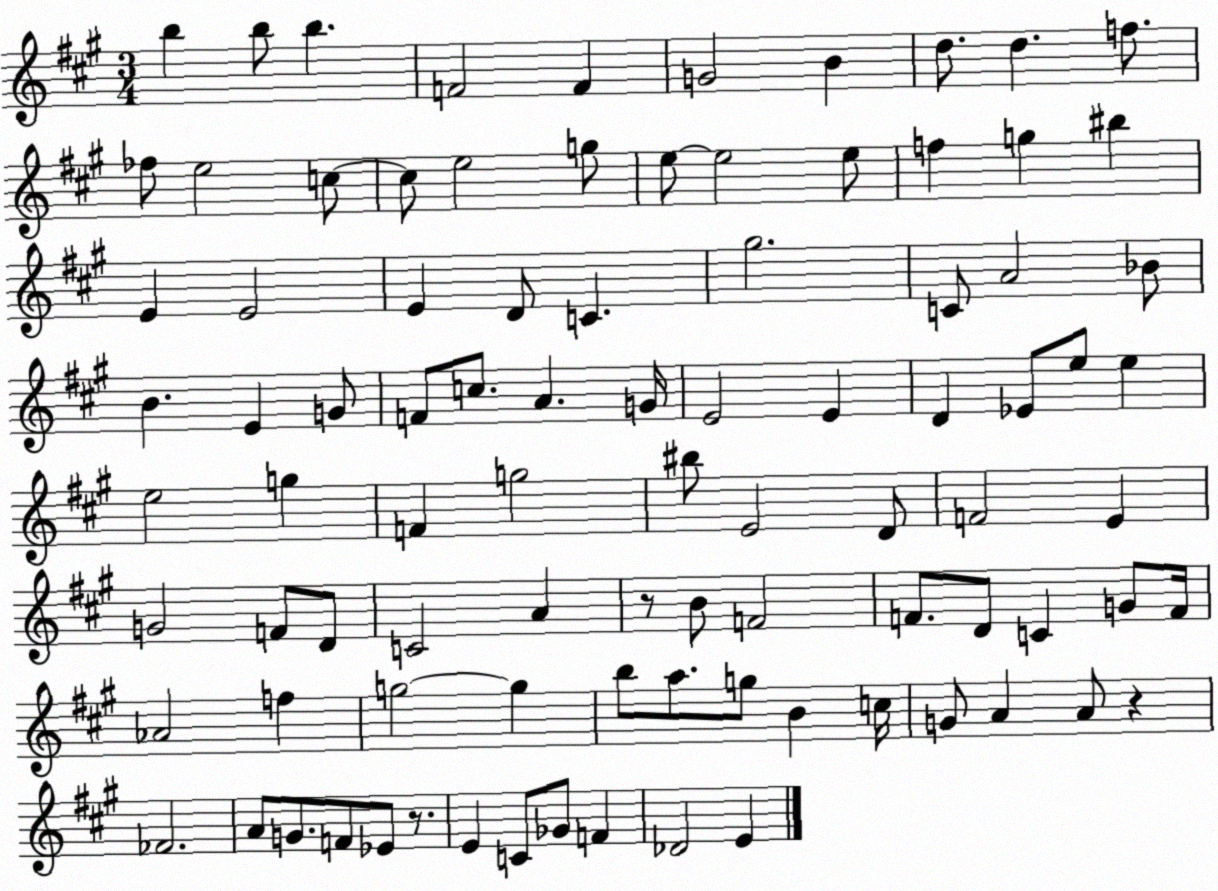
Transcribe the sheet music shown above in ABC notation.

X:1
T:
M:3/4
L:1/8
K:A
b2 b b3 | =F4 =F2 | =G4 B2 | d3/2 d3 =f3/2 |
_f e4 =c- | =c e4 =g | e- e4 e | =f2 =g2 ^b2 |
E2 E4 | E2 D =C3 | g6 | =C A4 _B |
B3 E2 =G | =F =c3/2 A3 =G/2 | E4 E2 | D2 _E =e =e2 |
e4 =g2 | =F2 =g4 | ^b E4 D | =F4 E2 |
=G4 =F D | =C4 A2 | z B =F4 | =F3/2 D =C2 =G =F/2 |
_A4 =f2 | =g4- =g2 | b a3/2 =g B2 =c/2 | =G A2 A z2 |
_F6 | A =G3/2 =F _E z3/2 | E2 =C _G =F2 | _D4 E2 |]